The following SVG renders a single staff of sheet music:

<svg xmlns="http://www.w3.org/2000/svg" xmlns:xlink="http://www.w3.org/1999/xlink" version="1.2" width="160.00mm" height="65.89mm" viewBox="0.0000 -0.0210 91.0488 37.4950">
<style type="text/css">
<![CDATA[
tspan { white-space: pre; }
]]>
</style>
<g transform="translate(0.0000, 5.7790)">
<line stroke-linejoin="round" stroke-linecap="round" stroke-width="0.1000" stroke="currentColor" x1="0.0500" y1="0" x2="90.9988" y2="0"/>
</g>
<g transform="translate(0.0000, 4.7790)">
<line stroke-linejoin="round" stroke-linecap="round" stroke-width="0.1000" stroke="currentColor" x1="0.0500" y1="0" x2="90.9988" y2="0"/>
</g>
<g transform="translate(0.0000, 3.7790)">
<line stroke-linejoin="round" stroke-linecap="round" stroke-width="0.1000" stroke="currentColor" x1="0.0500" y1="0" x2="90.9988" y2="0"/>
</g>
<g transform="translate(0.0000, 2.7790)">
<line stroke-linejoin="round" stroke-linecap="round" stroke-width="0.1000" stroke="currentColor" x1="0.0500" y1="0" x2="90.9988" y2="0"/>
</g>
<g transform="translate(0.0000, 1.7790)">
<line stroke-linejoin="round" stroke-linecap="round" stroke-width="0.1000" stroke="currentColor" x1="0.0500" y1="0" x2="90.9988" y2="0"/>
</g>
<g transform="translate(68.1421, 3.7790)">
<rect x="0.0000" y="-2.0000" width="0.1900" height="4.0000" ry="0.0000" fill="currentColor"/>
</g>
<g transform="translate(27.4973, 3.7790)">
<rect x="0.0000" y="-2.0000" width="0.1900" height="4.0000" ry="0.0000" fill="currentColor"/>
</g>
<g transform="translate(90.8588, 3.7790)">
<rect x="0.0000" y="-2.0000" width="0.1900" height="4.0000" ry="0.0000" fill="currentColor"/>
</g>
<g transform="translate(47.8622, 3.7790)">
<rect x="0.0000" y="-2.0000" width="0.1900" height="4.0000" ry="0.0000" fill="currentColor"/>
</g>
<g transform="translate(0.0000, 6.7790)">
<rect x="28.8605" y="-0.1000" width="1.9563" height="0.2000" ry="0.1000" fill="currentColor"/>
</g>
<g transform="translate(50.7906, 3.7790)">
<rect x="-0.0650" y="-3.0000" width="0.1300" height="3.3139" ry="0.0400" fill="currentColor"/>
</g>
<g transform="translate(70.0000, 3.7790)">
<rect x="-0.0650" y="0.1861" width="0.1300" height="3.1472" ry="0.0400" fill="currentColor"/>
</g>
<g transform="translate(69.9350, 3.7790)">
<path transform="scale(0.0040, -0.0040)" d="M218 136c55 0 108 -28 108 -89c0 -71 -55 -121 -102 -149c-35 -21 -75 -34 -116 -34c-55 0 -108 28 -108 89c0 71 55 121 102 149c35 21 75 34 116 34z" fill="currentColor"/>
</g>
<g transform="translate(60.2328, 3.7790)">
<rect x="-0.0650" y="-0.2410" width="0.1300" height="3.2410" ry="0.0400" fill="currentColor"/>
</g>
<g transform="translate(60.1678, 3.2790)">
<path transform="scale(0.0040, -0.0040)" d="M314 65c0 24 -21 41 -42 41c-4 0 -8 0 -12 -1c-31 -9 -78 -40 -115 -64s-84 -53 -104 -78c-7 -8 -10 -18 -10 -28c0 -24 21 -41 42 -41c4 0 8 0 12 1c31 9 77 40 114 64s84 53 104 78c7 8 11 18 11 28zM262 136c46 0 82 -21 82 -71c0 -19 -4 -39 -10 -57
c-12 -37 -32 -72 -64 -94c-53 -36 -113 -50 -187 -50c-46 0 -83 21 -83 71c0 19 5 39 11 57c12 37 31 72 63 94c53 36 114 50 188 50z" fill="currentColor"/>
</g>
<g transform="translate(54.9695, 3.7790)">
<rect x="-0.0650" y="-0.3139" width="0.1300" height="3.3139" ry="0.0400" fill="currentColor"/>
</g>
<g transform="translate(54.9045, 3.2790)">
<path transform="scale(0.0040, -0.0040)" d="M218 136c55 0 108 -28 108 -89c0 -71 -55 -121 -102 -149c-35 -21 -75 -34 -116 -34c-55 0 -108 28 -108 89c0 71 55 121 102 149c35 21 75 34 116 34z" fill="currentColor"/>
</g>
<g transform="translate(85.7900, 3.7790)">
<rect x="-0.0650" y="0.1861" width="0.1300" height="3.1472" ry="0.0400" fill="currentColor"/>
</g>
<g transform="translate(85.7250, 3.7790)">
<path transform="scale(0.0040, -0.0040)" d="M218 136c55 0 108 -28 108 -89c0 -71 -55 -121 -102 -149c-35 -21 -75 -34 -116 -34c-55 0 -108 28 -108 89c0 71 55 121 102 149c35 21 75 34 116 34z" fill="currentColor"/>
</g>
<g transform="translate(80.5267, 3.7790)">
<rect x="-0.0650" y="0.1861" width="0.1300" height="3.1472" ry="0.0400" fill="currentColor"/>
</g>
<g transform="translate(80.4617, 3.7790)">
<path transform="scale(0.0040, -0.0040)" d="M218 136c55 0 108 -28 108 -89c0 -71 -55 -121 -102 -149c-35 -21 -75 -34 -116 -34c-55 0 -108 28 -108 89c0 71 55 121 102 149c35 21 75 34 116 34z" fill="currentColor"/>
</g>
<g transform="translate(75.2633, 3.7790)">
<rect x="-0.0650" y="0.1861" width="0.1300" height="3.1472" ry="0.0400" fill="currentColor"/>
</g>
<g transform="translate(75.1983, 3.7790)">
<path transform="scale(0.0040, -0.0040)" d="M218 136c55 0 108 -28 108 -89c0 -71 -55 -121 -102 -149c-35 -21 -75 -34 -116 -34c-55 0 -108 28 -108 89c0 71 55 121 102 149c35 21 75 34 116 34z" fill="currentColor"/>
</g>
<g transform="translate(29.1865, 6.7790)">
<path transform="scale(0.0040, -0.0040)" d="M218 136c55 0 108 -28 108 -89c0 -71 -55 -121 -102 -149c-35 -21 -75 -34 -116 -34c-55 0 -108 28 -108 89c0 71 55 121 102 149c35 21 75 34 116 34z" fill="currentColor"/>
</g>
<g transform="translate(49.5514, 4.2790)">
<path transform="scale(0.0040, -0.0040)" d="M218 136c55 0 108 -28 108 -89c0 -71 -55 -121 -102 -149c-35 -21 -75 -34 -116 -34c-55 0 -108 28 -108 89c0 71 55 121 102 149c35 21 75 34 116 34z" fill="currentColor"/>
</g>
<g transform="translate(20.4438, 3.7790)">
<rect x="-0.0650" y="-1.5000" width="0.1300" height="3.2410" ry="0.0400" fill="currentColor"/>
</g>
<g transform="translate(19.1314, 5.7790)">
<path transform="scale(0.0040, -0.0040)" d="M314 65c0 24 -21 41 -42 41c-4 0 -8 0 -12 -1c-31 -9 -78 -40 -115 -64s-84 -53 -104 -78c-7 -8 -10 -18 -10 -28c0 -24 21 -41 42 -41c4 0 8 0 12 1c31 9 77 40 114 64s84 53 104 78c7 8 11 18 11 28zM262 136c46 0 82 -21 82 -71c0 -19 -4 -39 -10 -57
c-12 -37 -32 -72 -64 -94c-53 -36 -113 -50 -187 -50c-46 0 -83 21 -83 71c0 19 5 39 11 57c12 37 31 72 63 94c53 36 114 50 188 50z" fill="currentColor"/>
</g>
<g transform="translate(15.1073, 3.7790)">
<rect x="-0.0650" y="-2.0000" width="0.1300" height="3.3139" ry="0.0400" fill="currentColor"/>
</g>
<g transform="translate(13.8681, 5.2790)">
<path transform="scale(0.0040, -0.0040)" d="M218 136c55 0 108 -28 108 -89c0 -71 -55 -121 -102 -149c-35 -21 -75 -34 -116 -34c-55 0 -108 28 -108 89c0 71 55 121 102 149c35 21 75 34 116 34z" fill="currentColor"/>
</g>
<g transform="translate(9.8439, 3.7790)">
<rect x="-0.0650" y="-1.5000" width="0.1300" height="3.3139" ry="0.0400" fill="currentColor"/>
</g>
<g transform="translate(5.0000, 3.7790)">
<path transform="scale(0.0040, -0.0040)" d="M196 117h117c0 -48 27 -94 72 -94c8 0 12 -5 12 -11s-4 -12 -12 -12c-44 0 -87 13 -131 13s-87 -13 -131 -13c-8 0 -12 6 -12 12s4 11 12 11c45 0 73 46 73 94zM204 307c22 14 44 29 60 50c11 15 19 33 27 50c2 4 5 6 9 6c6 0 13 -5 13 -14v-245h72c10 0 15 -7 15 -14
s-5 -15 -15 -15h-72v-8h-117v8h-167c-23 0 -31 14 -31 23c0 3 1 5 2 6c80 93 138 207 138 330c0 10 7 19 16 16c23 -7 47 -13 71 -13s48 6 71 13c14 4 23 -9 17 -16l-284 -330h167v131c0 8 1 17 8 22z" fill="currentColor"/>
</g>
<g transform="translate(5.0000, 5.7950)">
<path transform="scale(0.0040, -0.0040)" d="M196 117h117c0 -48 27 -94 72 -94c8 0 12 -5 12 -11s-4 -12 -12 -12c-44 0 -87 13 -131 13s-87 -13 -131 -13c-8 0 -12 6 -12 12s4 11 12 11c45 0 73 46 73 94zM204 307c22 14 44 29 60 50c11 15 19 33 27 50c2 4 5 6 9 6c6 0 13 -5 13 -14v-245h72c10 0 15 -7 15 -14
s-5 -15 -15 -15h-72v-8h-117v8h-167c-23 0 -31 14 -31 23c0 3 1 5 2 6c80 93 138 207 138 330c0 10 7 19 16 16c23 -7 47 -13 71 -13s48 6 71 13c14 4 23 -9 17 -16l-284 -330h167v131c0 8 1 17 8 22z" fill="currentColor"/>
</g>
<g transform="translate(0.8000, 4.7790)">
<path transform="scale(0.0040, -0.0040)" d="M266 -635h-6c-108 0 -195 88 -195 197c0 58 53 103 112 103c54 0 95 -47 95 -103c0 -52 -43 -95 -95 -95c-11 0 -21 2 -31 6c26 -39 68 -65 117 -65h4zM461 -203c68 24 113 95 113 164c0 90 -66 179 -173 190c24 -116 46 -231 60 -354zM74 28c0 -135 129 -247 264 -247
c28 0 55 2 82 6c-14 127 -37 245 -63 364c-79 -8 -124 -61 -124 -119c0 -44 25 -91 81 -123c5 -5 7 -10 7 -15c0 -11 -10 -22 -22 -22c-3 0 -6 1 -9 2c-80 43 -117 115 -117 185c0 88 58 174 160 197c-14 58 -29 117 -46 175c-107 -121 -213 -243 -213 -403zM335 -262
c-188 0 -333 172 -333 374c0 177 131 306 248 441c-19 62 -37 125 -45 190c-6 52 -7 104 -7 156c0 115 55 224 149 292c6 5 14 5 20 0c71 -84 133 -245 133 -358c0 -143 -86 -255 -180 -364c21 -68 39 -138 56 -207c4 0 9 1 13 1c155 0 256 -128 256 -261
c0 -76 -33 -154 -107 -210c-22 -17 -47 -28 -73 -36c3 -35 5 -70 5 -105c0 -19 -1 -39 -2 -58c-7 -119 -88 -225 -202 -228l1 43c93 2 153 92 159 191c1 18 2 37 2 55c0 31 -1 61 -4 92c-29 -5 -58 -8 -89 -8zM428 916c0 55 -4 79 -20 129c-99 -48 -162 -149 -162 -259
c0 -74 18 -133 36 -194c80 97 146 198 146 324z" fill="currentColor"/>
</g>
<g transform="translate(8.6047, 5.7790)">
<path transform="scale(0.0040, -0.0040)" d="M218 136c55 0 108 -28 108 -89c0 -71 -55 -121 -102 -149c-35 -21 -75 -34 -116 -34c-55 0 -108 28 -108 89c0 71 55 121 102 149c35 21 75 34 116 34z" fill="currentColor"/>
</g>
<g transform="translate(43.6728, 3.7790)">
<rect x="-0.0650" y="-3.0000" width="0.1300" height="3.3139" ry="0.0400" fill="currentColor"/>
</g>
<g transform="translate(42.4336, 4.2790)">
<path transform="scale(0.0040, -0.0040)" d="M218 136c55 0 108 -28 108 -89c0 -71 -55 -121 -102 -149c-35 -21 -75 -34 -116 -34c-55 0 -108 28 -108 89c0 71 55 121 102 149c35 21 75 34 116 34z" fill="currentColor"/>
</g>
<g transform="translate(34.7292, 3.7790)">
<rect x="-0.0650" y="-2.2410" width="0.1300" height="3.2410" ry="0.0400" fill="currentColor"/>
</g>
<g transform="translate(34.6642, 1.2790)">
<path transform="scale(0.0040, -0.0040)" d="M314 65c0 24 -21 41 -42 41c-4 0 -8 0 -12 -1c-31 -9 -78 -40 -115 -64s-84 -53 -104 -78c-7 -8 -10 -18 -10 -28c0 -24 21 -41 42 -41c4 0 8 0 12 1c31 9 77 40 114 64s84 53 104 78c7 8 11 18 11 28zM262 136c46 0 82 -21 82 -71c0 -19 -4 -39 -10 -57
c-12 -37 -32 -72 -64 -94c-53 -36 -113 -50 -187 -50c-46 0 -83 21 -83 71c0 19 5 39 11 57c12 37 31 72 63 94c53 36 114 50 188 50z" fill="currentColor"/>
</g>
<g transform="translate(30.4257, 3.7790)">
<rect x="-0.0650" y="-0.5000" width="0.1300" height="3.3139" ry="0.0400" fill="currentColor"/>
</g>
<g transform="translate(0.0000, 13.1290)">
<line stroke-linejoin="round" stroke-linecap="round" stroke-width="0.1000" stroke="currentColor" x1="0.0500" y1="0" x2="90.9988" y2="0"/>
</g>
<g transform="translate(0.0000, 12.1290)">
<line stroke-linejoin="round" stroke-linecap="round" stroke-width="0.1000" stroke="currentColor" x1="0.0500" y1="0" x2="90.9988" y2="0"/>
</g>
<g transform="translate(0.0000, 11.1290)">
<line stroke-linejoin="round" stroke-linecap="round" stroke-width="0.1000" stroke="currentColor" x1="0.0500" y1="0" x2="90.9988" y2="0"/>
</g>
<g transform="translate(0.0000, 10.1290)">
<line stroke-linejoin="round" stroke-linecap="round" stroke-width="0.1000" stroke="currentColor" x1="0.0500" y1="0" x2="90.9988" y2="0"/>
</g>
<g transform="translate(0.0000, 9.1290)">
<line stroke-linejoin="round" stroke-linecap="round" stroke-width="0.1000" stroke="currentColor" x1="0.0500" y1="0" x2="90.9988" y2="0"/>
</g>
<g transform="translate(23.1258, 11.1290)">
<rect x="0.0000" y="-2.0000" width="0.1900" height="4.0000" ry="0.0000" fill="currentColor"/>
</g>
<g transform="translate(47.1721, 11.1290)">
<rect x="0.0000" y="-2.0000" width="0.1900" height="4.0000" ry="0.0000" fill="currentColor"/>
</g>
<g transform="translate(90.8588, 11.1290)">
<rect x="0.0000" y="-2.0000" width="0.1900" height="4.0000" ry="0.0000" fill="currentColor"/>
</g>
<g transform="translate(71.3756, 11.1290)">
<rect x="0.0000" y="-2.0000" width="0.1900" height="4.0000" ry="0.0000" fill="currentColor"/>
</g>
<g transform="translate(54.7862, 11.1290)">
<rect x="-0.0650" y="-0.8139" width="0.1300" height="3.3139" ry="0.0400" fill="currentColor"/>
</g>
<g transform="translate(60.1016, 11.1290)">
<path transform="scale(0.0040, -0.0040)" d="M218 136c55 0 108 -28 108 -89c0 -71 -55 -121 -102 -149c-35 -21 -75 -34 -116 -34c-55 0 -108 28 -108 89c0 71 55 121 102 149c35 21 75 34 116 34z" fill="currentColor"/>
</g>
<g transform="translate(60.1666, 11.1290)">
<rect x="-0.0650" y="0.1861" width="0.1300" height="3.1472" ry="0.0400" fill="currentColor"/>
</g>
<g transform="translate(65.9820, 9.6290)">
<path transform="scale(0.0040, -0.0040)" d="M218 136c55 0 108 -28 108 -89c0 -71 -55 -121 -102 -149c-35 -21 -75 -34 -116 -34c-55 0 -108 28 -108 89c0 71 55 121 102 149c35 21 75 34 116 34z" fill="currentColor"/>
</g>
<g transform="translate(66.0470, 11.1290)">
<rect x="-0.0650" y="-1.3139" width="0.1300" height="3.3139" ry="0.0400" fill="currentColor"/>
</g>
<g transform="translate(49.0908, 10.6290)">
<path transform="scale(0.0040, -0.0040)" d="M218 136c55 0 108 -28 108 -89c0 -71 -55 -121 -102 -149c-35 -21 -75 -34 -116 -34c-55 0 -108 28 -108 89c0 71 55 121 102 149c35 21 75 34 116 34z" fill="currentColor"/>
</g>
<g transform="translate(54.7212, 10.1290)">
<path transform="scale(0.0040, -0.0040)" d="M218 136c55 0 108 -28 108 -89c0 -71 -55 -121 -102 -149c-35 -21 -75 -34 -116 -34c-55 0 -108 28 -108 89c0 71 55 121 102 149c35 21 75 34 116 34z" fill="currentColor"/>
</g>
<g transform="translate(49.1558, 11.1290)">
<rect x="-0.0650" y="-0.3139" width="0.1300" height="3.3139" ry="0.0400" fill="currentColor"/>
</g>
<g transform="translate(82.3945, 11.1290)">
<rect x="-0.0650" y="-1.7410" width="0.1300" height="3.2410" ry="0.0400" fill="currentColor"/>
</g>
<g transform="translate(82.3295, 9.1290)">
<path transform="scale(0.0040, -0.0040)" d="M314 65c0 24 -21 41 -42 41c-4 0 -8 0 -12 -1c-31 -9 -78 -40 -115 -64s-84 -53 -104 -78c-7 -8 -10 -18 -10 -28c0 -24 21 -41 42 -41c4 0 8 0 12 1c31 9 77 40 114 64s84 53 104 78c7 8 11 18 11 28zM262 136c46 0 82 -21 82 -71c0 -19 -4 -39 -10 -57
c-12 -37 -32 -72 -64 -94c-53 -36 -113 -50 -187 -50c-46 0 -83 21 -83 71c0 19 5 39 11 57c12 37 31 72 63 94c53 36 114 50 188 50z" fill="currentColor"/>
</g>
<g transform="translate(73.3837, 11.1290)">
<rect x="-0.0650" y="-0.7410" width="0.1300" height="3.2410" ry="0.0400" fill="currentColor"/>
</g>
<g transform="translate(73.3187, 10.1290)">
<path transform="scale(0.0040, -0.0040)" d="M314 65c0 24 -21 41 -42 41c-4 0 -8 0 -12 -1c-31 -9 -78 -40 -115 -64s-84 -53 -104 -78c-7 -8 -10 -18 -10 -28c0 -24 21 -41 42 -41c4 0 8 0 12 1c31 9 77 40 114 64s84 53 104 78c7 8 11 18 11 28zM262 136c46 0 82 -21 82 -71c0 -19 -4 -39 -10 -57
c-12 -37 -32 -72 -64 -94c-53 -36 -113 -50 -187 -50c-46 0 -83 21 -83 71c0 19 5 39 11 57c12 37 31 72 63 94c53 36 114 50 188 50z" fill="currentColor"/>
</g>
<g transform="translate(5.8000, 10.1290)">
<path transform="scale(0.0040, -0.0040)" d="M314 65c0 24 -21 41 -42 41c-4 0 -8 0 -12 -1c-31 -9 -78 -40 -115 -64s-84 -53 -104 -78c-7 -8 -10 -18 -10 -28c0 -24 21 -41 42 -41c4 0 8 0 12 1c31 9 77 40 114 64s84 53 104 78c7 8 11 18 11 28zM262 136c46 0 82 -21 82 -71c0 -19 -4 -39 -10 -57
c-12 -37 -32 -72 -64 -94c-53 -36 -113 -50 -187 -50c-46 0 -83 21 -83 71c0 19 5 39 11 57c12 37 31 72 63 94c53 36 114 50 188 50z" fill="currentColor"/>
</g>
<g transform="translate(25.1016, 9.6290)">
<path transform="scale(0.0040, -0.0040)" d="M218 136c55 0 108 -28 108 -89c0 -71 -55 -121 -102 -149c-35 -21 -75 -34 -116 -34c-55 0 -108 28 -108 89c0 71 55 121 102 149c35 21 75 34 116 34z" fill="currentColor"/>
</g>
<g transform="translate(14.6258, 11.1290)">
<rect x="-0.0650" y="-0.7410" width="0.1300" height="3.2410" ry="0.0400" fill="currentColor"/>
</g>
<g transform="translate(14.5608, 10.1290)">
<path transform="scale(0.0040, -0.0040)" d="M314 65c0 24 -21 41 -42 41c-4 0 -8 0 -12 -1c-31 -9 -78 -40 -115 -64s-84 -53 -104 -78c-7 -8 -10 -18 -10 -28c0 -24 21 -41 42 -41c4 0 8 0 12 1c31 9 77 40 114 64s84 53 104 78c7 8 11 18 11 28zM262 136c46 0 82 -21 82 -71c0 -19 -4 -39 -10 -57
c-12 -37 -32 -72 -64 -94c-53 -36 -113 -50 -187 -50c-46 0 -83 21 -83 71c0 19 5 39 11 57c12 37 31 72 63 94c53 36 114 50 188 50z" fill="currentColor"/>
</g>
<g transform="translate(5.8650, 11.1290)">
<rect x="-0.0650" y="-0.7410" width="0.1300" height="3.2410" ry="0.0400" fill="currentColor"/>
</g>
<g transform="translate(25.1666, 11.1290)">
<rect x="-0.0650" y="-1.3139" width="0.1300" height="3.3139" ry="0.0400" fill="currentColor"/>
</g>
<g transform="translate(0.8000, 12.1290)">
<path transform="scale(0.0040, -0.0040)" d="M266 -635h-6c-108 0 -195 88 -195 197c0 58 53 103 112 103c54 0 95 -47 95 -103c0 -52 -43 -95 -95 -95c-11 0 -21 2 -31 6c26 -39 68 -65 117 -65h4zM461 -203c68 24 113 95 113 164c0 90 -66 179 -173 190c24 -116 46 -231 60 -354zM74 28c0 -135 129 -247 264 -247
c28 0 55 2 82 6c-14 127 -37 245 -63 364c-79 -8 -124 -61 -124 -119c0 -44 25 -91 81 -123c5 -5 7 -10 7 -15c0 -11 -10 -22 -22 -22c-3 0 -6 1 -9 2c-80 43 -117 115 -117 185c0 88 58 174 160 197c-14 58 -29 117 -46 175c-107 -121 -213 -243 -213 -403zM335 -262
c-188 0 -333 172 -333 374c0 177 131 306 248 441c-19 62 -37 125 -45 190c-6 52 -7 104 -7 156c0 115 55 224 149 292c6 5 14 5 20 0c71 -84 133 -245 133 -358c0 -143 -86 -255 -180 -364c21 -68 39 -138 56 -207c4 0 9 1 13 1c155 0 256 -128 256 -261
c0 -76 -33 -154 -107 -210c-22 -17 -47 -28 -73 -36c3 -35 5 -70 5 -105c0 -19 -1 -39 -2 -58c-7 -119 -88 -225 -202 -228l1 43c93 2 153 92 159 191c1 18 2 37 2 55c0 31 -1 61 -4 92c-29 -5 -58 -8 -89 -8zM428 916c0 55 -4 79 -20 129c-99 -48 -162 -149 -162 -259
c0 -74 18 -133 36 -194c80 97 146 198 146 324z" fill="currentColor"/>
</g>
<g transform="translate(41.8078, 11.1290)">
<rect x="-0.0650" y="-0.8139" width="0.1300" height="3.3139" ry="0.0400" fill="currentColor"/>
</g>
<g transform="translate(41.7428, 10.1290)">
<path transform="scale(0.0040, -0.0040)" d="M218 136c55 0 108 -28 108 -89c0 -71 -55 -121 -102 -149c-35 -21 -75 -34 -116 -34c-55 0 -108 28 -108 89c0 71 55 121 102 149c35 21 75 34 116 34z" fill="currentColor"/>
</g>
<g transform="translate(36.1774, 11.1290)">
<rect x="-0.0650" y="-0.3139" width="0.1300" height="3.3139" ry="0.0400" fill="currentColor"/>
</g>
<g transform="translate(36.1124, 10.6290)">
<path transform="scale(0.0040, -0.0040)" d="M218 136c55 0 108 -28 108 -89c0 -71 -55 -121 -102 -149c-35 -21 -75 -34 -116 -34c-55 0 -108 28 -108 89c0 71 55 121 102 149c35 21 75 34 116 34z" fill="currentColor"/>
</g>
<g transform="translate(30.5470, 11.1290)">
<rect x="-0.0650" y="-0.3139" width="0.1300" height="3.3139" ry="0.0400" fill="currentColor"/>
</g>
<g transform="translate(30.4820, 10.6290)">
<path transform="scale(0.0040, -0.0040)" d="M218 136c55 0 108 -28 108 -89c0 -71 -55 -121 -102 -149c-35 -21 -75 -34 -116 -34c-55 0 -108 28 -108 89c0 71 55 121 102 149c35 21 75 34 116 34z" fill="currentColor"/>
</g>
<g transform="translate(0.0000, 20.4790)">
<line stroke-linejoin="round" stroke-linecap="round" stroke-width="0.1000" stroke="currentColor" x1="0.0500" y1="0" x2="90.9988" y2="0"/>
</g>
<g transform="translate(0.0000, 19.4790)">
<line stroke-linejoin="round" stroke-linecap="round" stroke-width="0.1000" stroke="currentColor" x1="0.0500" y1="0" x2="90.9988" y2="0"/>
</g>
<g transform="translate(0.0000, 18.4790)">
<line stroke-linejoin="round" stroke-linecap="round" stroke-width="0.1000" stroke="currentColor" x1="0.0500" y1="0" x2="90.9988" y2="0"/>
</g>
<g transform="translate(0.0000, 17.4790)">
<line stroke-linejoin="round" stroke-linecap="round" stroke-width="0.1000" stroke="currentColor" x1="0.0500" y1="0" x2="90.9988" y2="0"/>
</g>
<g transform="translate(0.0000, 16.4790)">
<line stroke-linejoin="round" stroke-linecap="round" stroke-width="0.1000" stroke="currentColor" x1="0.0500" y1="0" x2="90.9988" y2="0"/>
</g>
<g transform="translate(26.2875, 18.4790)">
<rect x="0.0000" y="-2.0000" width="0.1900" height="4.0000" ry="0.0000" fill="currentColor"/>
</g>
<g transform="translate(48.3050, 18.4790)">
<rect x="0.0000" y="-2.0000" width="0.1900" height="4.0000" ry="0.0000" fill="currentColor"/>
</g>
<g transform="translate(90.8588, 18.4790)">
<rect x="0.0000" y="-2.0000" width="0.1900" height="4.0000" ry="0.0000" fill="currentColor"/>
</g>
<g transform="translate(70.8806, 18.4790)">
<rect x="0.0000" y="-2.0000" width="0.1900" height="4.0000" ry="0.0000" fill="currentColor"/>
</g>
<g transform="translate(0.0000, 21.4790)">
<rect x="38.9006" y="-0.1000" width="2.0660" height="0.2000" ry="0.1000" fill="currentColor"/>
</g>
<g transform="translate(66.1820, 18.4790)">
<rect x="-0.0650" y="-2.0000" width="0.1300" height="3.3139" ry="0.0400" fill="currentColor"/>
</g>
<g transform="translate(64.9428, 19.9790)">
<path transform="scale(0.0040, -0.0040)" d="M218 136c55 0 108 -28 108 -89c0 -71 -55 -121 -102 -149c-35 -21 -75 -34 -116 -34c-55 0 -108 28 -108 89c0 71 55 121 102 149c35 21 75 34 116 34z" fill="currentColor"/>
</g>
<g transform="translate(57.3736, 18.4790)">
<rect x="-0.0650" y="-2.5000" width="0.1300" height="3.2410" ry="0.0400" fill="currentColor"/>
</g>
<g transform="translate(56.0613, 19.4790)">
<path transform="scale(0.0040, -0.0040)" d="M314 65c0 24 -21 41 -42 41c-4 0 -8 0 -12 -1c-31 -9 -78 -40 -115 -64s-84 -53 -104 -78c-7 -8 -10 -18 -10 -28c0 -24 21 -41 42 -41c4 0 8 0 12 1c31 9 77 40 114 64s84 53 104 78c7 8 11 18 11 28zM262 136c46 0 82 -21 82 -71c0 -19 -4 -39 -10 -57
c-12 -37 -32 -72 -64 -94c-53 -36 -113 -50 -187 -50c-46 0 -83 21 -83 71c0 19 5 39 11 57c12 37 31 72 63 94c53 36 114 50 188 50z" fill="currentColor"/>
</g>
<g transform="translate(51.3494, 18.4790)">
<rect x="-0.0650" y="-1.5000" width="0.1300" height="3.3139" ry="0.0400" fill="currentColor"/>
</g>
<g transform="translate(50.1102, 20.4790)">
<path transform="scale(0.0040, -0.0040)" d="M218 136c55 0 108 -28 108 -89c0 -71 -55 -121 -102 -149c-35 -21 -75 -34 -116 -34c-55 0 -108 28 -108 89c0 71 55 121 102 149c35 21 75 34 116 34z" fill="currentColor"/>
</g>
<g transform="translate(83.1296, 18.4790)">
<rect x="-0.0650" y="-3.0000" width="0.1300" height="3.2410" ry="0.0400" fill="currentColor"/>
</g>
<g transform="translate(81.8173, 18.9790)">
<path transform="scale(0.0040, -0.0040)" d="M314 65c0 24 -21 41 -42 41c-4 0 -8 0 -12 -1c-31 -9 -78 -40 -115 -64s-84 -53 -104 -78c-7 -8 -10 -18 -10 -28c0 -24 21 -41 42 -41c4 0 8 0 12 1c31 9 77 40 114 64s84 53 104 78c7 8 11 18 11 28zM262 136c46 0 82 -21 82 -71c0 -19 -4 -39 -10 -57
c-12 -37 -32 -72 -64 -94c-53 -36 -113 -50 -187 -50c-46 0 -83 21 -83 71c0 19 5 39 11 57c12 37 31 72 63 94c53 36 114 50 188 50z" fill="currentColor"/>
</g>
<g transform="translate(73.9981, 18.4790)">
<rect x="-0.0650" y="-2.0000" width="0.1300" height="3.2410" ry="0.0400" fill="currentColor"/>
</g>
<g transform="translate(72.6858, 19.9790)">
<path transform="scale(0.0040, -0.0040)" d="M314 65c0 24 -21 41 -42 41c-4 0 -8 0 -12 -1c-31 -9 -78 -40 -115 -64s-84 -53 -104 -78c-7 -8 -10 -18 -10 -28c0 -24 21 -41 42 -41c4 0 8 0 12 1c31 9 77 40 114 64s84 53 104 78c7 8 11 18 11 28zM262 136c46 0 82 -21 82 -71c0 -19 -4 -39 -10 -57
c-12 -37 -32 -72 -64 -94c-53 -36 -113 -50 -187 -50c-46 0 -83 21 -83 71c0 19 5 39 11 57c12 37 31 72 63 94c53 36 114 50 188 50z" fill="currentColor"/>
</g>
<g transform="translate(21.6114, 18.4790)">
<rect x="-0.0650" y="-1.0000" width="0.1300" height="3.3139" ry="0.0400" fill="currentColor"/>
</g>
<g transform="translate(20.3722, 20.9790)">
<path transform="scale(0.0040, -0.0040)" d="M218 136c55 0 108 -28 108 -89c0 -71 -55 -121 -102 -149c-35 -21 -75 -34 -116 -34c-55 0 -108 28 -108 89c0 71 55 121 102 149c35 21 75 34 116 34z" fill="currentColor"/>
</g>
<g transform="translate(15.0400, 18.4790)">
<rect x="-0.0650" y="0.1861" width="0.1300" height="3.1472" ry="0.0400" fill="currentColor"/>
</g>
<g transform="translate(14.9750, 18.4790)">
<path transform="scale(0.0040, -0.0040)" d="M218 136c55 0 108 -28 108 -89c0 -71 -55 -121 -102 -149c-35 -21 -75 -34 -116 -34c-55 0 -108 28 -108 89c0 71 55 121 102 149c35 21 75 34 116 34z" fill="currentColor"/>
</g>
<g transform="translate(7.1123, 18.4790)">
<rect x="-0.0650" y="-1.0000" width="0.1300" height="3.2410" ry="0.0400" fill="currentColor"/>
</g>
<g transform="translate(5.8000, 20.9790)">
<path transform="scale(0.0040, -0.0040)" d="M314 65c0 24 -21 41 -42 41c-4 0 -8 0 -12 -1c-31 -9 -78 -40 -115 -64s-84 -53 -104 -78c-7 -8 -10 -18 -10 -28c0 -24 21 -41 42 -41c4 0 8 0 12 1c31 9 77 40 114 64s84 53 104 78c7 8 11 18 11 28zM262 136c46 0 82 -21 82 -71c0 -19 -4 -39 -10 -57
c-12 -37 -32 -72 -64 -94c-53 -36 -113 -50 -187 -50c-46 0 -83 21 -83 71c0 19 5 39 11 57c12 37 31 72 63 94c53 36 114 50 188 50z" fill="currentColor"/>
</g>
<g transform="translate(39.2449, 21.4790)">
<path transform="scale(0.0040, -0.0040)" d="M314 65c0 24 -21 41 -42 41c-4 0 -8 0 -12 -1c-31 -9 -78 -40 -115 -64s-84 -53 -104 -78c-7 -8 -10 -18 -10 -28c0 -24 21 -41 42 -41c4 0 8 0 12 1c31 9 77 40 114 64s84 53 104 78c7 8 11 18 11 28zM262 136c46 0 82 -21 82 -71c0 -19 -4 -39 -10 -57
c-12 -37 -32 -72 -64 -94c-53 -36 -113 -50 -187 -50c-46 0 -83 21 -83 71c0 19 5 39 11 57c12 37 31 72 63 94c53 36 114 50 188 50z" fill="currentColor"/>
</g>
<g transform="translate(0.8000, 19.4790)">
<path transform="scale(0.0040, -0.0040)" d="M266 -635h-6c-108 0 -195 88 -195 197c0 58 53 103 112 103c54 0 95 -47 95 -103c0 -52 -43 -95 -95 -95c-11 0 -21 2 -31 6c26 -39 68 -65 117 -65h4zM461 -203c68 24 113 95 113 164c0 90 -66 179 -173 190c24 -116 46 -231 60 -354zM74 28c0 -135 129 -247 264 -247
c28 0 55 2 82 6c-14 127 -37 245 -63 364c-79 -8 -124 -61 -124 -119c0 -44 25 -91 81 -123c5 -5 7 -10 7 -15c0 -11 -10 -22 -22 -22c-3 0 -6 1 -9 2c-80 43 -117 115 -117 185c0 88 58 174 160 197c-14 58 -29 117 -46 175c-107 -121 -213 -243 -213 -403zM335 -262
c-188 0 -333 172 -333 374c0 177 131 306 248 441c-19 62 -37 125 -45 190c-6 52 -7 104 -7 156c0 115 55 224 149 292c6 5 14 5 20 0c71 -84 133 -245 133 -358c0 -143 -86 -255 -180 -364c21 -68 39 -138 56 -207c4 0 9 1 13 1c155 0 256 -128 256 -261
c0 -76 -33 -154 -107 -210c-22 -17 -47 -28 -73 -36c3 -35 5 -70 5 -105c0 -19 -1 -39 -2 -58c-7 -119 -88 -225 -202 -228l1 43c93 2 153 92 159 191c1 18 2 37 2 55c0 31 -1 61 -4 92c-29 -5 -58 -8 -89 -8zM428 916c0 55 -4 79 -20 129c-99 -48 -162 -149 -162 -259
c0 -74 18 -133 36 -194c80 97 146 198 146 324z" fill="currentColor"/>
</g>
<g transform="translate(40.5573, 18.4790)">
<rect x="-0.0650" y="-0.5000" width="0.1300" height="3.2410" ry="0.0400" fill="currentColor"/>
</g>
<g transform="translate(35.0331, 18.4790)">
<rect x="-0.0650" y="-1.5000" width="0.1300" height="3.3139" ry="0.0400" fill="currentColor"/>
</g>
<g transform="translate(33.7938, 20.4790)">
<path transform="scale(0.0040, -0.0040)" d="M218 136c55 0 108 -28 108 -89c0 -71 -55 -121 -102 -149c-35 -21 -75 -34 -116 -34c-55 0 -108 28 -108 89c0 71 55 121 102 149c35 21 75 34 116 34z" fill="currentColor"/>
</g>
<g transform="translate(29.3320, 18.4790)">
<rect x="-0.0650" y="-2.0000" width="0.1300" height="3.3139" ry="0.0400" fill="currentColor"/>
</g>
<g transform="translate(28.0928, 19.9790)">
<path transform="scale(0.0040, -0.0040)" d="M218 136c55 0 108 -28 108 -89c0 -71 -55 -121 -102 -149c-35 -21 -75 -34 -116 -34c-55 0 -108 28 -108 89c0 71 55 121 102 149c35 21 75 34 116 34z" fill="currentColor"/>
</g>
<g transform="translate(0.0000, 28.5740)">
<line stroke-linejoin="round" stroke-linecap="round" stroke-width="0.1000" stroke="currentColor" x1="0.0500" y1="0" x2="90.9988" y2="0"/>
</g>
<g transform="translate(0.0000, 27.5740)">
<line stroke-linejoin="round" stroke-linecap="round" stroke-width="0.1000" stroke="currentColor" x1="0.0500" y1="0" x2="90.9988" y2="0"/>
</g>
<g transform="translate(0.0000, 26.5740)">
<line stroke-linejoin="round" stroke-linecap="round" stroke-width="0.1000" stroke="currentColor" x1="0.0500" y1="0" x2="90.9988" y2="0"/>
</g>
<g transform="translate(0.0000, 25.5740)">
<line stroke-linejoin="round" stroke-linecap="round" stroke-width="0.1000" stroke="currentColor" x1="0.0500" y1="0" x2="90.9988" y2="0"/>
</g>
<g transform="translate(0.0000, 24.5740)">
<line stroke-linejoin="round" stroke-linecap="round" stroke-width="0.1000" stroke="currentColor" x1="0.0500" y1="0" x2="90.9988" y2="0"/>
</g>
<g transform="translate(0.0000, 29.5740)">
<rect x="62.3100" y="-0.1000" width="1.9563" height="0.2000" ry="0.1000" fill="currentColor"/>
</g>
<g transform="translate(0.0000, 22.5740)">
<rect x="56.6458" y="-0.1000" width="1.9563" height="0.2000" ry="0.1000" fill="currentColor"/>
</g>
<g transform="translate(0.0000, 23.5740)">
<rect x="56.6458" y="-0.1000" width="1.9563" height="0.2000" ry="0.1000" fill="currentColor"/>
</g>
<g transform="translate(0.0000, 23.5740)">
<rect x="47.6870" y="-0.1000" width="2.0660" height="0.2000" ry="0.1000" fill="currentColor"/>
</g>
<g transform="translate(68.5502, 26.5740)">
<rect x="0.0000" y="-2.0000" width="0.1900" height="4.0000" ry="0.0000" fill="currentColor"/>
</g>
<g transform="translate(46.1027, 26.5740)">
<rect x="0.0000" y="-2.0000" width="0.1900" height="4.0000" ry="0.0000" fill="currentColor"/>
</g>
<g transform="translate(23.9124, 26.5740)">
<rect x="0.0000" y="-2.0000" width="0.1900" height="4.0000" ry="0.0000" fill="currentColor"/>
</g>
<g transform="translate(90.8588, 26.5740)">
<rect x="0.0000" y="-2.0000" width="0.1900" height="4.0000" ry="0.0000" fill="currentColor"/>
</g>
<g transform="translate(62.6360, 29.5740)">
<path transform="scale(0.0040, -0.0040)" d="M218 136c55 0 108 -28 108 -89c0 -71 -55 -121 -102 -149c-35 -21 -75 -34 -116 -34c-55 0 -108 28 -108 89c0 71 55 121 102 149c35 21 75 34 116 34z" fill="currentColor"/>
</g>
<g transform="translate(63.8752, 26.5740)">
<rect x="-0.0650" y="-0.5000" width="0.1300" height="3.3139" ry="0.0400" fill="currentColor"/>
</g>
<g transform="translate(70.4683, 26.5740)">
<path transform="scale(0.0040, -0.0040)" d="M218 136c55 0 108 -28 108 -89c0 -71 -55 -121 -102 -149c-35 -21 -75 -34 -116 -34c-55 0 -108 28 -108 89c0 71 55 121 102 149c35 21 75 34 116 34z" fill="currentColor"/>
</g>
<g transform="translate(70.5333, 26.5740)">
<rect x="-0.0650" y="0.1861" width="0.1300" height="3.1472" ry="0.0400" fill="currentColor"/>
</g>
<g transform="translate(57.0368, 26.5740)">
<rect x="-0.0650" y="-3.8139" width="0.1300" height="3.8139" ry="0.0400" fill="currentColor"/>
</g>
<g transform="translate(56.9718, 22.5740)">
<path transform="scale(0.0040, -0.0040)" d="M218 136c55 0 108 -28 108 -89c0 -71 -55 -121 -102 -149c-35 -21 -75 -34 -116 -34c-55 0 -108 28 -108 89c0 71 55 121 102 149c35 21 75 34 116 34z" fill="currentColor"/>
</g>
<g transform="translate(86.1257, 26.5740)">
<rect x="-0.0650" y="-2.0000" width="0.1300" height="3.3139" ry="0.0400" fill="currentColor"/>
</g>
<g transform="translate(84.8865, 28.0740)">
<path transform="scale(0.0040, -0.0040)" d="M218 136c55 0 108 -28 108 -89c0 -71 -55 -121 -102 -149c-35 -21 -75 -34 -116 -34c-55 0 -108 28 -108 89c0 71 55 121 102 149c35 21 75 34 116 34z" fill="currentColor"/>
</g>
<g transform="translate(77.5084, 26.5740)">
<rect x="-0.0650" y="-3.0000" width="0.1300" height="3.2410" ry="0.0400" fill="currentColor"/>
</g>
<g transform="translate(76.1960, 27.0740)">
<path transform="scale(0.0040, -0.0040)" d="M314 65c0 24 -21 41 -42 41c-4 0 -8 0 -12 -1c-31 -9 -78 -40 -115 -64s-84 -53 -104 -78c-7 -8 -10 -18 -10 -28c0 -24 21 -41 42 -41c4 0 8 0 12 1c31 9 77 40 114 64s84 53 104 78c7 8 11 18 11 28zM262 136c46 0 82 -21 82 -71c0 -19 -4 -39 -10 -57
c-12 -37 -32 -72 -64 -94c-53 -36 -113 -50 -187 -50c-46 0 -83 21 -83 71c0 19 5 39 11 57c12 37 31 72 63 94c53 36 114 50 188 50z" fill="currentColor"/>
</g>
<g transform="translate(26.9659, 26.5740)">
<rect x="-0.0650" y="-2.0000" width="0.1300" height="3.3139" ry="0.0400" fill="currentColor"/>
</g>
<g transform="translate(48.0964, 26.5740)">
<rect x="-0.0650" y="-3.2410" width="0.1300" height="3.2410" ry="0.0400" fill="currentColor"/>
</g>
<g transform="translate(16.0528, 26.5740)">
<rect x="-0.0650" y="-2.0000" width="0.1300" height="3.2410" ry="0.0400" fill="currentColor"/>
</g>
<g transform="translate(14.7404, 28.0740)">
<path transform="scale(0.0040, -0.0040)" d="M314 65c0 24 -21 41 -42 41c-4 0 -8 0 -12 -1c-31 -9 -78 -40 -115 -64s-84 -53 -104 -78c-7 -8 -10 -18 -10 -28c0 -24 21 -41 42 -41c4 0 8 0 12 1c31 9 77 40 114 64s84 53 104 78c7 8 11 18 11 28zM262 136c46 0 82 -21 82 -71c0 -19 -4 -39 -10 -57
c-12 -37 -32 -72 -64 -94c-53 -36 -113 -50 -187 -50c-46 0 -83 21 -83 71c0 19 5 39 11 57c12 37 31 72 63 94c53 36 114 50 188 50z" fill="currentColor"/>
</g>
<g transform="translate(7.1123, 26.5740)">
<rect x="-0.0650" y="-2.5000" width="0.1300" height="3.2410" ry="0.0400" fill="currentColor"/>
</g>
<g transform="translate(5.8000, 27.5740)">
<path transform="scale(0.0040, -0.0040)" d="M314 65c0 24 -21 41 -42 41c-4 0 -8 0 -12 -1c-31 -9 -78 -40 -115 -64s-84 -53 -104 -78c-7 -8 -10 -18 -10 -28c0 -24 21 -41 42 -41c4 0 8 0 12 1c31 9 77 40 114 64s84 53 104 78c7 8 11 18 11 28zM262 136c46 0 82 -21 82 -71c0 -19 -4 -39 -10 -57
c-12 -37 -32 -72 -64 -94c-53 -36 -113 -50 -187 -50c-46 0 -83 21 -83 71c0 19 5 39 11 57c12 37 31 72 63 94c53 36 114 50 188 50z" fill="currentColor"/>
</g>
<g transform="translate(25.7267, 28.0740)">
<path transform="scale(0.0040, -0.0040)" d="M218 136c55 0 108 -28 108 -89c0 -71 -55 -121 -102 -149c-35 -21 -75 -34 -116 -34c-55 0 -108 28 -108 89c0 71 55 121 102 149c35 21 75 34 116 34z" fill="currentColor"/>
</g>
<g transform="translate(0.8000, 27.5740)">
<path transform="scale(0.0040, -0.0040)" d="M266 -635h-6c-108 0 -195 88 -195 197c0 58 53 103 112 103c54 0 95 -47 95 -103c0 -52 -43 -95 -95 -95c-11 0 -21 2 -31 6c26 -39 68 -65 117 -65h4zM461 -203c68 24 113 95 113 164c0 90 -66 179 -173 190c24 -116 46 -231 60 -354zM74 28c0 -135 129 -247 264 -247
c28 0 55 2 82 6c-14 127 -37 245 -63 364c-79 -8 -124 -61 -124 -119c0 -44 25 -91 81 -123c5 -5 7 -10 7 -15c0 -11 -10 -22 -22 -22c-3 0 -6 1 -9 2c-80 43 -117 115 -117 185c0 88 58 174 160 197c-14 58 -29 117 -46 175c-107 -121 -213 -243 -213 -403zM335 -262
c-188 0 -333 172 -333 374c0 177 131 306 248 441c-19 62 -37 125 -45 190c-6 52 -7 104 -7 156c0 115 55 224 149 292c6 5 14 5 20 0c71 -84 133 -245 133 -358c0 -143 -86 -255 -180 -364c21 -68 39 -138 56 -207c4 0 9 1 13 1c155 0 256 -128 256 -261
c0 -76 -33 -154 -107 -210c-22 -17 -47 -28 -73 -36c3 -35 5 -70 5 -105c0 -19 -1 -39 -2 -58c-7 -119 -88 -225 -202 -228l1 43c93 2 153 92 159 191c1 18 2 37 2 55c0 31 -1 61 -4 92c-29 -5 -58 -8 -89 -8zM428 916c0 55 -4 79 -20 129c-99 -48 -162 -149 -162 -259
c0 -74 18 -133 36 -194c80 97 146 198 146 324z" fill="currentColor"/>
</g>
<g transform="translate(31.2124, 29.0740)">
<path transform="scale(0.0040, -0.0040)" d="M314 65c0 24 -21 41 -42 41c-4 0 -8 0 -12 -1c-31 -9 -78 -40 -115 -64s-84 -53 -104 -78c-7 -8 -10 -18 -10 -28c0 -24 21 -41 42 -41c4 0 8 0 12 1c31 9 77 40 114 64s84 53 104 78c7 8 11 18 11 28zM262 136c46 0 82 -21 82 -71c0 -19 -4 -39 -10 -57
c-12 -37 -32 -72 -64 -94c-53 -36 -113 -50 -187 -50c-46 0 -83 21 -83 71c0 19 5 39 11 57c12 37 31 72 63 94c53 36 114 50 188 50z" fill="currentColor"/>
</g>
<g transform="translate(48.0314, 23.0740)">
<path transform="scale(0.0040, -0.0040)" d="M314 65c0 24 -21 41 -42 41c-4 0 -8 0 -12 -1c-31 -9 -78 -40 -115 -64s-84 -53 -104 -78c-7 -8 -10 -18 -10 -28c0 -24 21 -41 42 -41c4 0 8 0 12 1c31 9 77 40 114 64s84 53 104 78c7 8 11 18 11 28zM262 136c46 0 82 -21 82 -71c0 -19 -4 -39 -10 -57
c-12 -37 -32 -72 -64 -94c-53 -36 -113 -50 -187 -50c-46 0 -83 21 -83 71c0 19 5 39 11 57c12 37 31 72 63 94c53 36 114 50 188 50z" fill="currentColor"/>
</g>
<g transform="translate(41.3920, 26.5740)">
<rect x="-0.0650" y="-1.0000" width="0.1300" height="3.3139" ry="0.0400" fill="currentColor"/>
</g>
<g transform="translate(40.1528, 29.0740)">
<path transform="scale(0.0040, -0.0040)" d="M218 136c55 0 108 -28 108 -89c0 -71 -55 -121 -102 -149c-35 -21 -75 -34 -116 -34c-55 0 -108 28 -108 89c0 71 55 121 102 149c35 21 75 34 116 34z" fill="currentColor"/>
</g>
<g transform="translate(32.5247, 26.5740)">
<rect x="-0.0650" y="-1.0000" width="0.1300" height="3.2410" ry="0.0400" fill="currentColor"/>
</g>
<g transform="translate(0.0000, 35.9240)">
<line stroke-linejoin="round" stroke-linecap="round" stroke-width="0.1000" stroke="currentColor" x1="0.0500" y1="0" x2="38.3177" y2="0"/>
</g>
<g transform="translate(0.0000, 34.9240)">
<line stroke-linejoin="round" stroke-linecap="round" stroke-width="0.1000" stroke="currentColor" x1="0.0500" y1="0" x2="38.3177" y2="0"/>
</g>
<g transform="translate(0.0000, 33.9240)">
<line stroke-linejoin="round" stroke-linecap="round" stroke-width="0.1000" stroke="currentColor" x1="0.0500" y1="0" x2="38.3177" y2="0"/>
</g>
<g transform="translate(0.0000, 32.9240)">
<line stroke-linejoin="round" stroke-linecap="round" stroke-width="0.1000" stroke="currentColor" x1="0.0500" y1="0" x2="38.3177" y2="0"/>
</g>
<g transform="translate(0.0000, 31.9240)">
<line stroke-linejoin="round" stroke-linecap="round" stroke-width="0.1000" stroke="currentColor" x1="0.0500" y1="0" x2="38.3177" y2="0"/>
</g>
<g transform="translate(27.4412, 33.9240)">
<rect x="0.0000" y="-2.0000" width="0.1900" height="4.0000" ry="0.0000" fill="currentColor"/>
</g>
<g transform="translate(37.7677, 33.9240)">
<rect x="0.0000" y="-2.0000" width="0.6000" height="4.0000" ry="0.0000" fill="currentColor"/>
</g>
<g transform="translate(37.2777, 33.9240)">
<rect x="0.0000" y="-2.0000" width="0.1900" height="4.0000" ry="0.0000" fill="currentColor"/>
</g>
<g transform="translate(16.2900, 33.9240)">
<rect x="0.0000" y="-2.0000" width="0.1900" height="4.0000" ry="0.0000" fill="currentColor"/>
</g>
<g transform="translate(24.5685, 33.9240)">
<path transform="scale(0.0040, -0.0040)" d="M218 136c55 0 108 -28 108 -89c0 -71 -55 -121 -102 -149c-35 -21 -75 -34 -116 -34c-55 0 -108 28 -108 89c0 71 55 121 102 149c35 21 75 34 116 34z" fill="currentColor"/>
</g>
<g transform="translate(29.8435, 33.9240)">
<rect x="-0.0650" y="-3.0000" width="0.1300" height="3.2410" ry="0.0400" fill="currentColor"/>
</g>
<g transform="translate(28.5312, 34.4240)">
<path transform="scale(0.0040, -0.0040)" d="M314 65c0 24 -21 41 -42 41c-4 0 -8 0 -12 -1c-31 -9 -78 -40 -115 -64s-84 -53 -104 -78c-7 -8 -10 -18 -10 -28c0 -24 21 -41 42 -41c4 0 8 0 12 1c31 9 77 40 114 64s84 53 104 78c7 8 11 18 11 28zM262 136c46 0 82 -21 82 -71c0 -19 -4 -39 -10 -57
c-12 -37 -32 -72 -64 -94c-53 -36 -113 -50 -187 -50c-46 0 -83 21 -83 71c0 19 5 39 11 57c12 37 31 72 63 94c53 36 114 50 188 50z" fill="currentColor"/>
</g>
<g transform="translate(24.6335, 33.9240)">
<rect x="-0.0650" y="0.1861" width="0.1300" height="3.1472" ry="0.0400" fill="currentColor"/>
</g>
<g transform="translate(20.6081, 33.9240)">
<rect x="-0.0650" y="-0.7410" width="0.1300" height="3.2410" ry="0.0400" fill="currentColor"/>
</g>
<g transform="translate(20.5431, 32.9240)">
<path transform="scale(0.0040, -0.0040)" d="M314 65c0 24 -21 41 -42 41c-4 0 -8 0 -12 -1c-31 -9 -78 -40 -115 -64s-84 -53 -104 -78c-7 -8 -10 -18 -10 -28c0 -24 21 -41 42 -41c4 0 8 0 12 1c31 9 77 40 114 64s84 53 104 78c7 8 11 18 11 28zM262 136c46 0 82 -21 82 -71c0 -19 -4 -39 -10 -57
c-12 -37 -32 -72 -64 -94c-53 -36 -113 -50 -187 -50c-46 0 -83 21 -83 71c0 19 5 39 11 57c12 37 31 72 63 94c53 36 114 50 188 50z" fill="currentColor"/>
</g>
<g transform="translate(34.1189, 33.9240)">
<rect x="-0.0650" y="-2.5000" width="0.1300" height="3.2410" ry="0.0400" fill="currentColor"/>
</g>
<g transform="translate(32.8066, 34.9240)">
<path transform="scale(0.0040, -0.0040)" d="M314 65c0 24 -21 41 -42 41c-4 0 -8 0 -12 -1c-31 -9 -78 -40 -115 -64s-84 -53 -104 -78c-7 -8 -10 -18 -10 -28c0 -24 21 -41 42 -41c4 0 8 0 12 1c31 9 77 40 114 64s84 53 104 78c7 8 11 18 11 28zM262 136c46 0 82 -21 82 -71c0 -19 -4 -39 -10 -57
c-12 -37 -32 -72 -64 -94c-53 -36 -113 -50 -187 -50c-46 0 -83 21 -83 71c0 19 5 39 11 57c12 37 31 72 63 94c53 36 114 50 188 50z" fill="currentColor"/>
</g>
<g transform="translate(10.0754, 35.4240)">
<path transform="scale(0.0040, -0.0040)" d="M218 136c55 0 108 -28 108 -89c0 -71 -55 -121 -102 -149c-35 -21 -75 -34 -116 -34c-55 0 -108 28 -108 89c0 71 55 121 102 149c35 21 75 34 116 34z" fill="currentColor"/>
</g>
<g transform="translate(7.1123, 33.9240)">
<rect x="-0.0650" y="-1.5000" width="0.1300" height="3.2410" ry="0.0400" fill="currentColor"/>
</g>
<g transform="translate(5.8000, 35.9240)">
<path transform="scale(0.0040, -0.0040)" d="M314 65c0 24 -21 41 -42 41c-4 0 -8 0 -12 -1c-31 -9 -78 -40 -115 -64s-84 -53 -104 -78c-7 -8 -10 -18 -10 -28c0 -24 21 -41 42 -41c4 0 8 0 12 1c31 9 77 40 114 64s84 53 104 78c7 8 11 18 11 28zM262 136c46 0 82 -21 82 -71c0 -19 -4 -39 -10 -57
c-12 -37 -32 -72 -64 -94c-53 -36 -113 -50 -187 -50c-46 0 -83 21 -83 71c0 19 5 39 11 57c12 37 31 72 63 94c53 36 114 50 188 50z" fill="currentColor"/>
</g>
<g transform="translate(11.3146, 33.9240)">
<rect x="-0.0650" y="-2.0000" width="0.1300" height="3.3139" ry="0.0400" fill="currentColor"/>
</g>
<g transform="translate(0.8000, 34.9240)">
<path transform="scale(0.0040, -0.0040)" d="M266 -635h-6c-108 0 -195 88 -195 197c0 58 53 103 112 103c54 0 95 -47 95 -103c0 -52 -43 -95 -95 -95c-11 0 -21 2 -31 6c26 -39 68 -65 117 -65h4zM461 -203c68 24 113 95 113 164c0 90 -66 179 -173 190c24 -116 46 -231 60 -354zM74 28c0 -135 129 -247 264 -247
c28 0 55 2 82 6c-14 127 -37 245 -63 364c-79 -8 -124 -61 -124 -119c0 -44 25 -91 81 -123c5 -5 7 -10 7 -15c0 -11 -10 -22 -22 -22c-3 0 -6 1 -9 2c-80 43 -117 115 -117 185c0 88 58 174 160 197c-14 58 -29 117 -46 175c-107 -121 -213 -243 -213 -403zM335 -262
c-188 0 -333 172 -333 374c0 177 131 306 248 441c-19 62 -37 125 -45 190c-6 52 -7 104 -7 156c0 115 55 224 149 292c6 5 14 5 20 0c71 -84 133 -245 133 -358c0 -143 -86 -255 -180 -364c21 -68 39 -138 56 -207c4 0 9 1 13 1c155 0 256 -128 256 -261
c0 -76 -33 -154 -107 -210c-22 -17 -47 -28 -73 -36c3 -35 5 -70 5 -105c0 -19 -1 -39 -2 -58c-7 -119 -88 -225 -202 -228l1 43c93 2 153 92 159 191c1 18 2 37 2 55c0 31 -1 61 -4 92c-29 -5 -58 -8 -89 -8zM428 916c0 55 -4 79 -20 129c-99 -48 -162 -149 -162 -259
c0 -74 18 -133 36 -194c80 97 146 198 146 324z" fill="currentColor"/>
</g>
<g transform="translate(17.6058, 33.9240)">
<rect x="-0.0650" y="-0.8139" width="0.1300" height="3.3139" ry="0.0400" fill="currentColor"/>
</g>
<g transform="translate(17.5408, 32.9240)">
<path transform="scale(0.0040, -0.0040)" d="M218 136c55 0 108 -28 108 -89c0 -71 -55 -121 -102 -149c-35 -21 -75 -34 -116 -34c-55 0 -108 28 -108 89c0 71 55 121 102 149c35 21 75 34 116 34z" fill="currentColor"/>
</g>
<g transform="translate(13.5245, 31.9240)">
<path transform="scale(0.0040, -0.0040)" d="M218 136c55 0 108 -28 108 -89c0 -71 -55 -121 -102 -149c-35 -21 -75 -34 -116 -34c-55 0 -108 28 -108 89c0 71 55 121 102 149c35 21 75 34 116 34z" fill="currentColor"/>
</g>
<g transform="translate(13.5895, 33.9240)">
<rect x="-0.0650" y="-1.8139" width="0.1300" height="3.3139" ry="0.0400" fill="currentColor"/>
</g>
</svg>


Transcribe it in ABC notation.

X:1
T:
M:4/4
L:1/8
K:C
E2 F2 E4 | C2 g4 A2 | A2 c2 c4 | B2 B2 B2 B2 |
d4 d4 | e2 c2 c2 d2 | c2 d2 B2 e2 | d4 f4 |
D4 B2 D2 | F2 E2 C4 | E2 G4 F2 | F4 A4 |
G4 F4 | F2 D4 D2 | b4 c'2 C2 | B2 A4 F2 |
E4 F2 f2 | d2 d4 B2 | A4 G4 |]